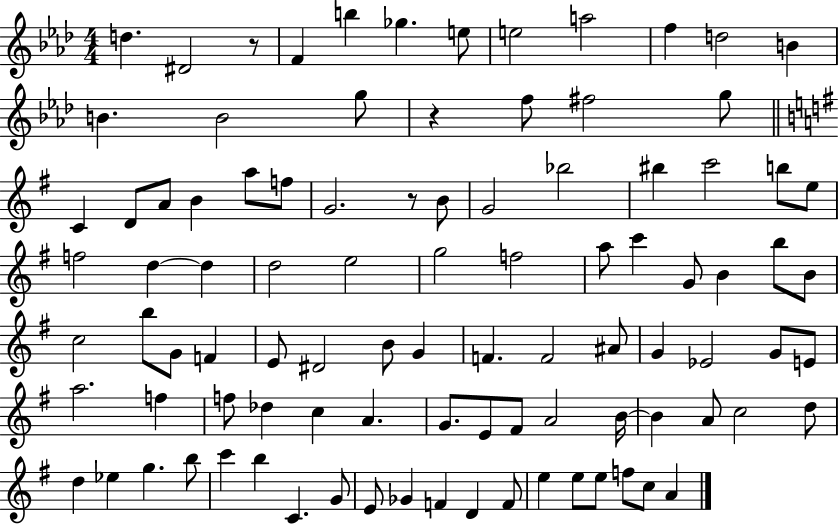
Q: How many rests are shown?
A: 3